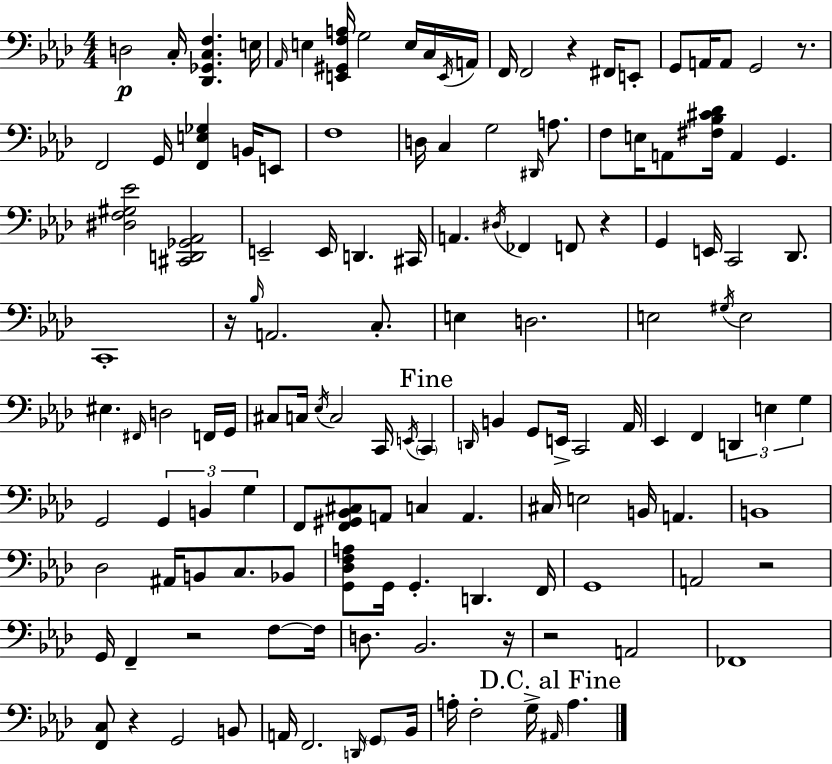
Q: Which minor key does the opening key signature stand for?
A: F minor